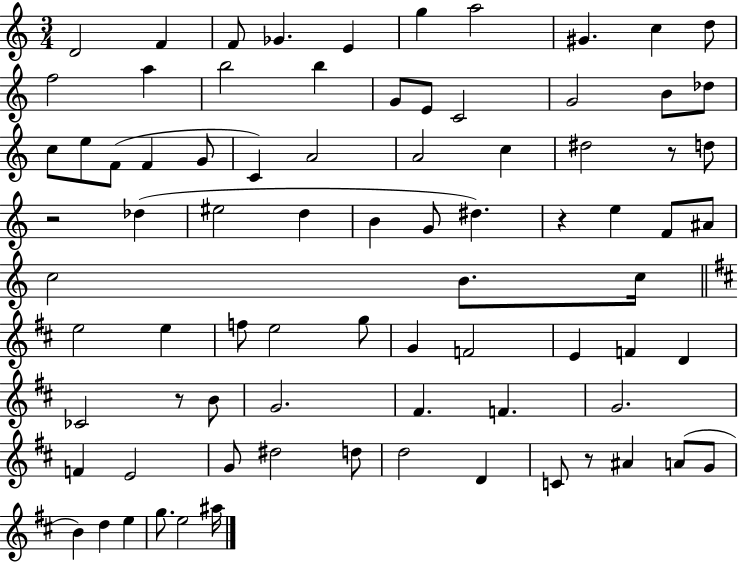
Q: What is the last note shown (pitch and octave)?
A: A#5